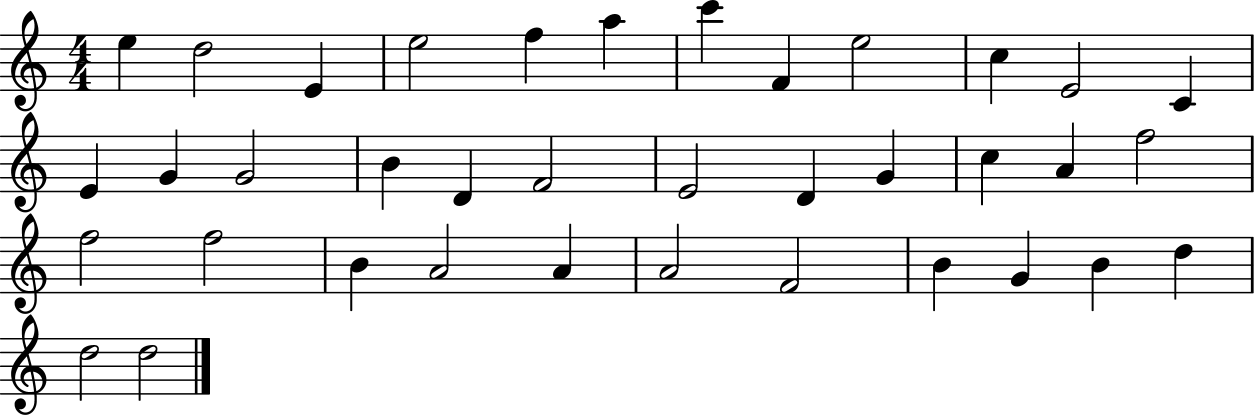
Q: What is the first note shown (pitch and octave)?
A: E5